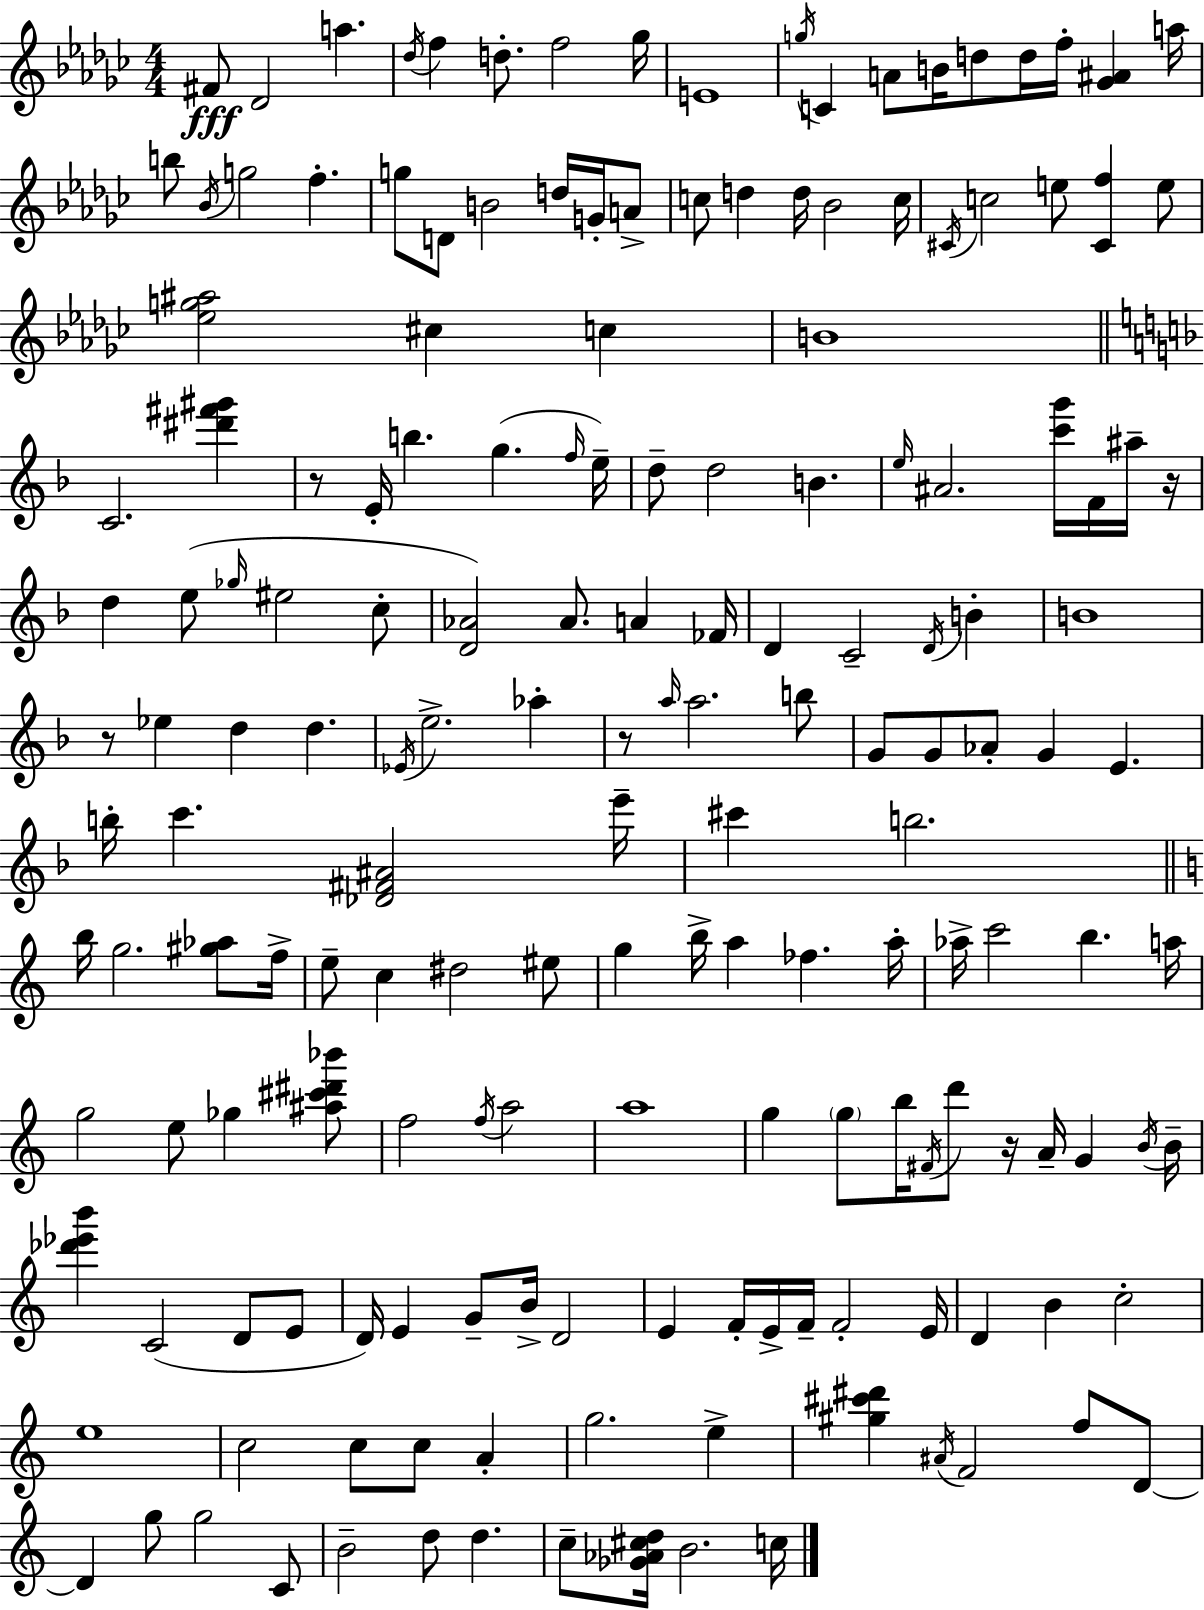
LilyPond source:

{
  \clef treble
  \numericTimeSignature
  \time 4/4
  \key ees \minor
  fis'8\fff des'2 a''4. | \acciaccatura { des''16 } f''4 d''8.-. f''2 ges''16 | e'1 | \acciaccatura { g''16 } c'4 a'8 b'16 d''8 d''16 f''16-. <ges' ais'>4 a''16 | \break b''8 \acciaccatura { bes'16 } g''2 f''4.-. | g''8 d'8 b'2 d''16 g'16-. a'8-> | c''8 d''4 d''16 bes'2 c''16 | \acciaccatura { cis'16 } c''2 e''8 <cis' f''>4 e''8 | \break <ees'' g'' ais''>2 cis''4 c''4 | b'1 | \bar "||" \break \key d \minor c'2. <dis''' fis''' gis'''>4 | r8 e'16-. b''4. g''4.( \grace { f''16 } e''16--) | d''8-- d''2 b'4. | \grace { e''16 } ais'2. <c''' g'''>16 f'16 ais''16-- r16 | \break d''4 e''8( \grace { ges''16 } eis''2 c''8-. | <d' aes'>2) aes'8. a'4 fes'16 | d'4 c'2-- \acciaccatura { d'16 } b'4-. | b'1 | \break r8 ees''4 d''4 d''4. | \acciaccatura { ees'16 } e''2.-> aes''4-. | r8 \grace { a''16 } a''2. b''8 | g'8 g'8 aes'8-. g'4 e'4. | \break b''16-. c'''4. <des' fis' ais'>2 e'''16-- | cis'''4 b''2. | \bar "||" \break \key c \major b''16 g''2. <gis'' aes''>8 f''16-> | e''8-- c''4 dis''2 eis''8 | g''4 b''16-> a''4 fes''4. a''16-. | aes''16-> c'''2 b''4. a''16 | \break g''2 e''8 ges''4 <ais'' cis''' dis''' bes'''>8 | f''2 \acciaccatura { f''16 } a''2 | a''1 | g''4 \parenthesize g''8 b''16 \acciaccatura { fis'16 } d'''8 r16 a'16-- g'4 \acciaccatura { b'16 } b'16-- | \break <des''' ees''' b'''>4 c'2( d'8 e'8 | d'16) e'4 g'8-- b'16-> d'2 | e'4 f'16-. e'16-> f'16-- f'2-. e'16 | d'4 b'4 c''2-. | \break e''1 | c''2 c''8 c''8 a'4-. | g''2. e''4-> | <gis'' cis''' dis'''>4 \acciaccatura { ais'16 } f'2 f''8 d'8~ | \break d'4 g''8 g''2 c'8 | b'2-- d''8 d''4. | c''8-- <ges' aes' cis'' d''>16 b'2. c''16 | \bar "|."
}